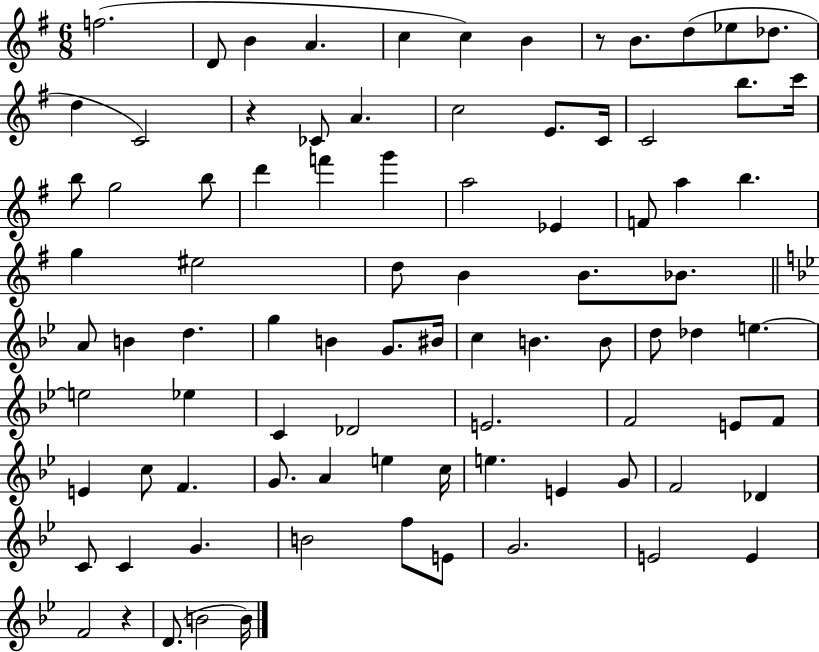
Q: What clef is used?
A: treble